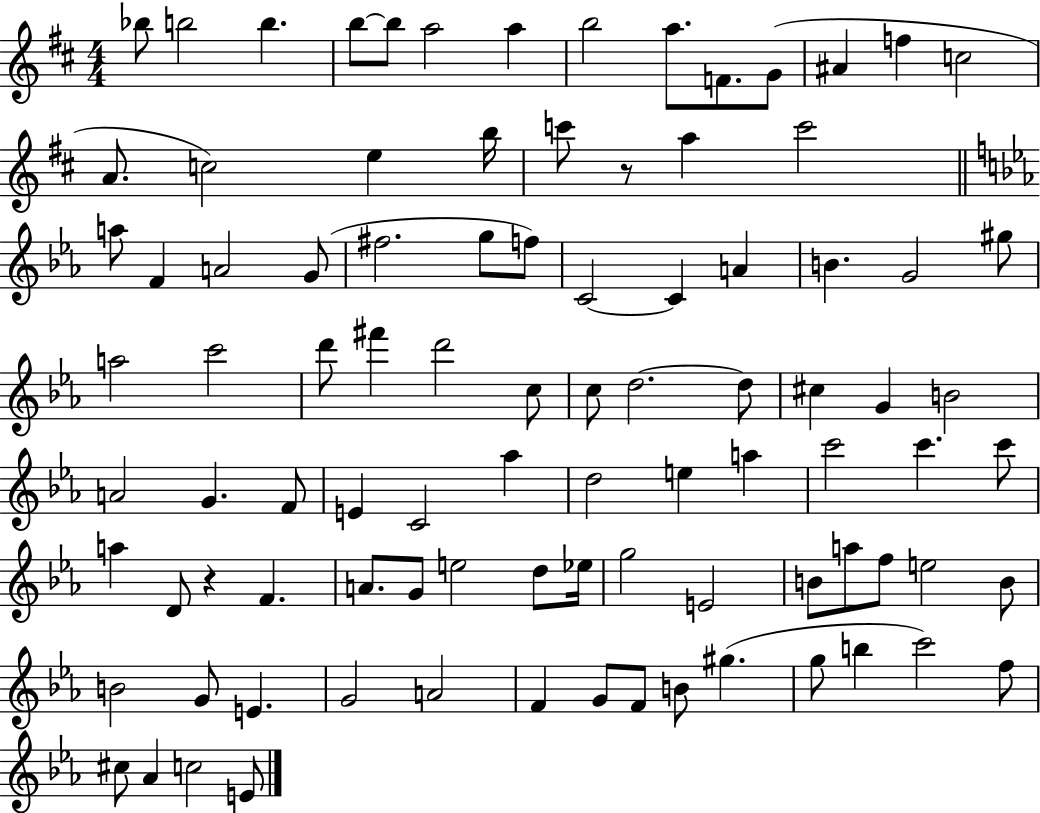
X:1
T:
M:4/4
L:1/8
K:D
_b =b4 =b3 | b- b a4 a2 | b4 a3/2 =F3/2 (G | ^A2 =f2 =c4 |
A3/2 =c4) e2 b/2 | =c' z a2 =c'4 ||
K:Cm
=a F2 =A4 (G | ^f6 g =f) | C4- C2 =A2 | =B3 G4 ^g |
=a4 c'4 | d' ^f'2 d'4 c | c d6- d | ^c2 G2 =B4 |
=A4 G3 F | =E2 C4 a2 | d4 =e2 =a2 | c'4 c'3 c' |
=a2 D z2 F3 | =A3/2 G =e4 d _e/2 | g4 =E4 | =B =a f =e4 =B |
=B4 G =E3 | G4 =A4 | F2 G F =B (^g3 | g =b2 c'4) f |
^c A2 =c4 =E |]